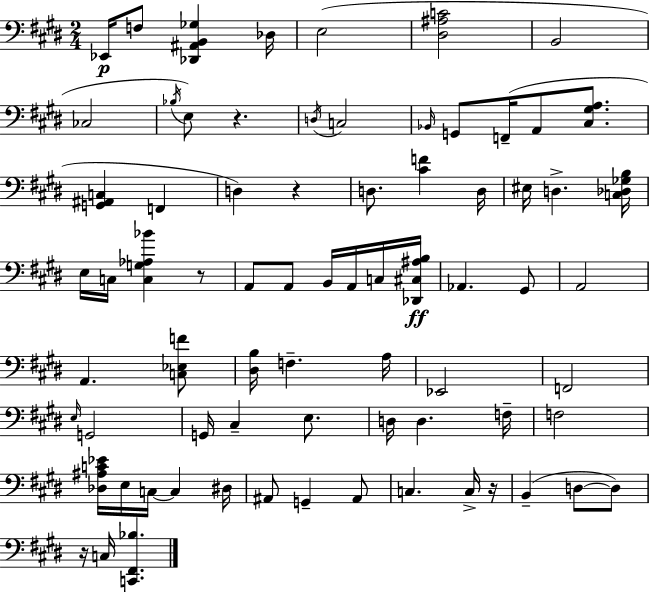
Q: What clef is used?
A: bass